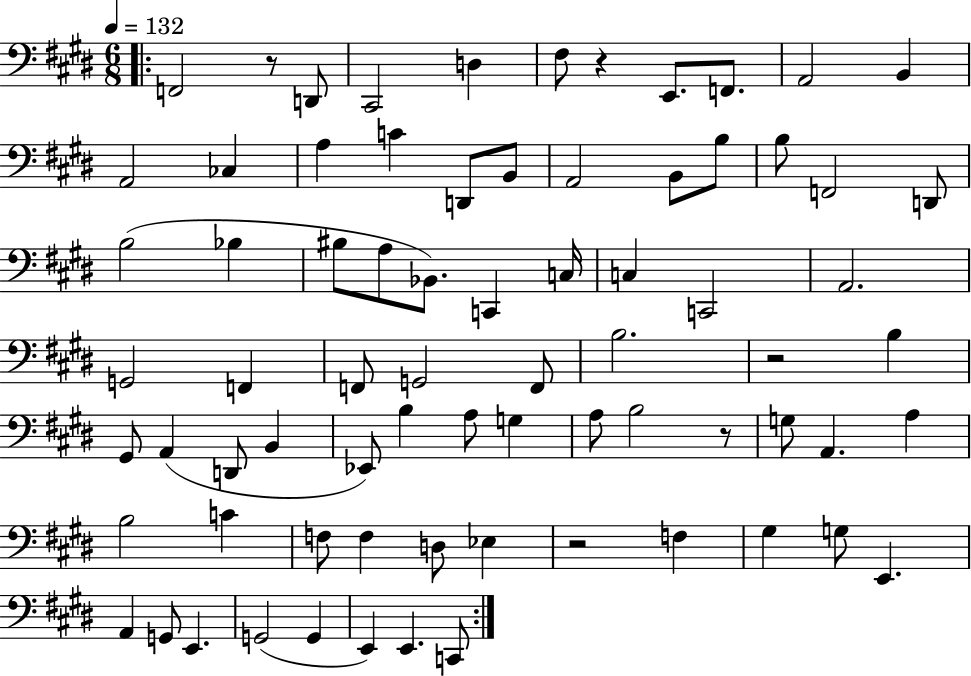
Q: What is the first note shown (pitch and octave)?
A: F2